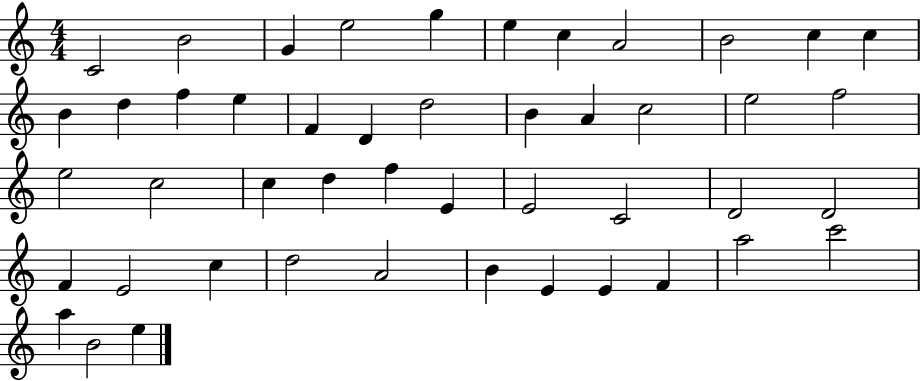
{
  \clef treble
  \numericTimeSignature
  \time 4/4
  \key c \major
  c'2 b'2 | g'4 e''2 g''4 | e''4 c''4 a'2 | b'2 c''4 c''4 | \break b'4 d''4 f''4 e''4 | f'4 d'4 d''2 | b'4 a'4 c''2 | e''2 f''2 | \break e''2 c''2 | c''4 d''4 f''4 e'4 | e'2 c'2 | d'2 d'2 | \break f'4 e'2 c''4 | d''2 a'2 | b'4 e'4 e'4 f'4 | a''2 c'''2 | \break a''4 b'2 e''4 | \bar "|."
}